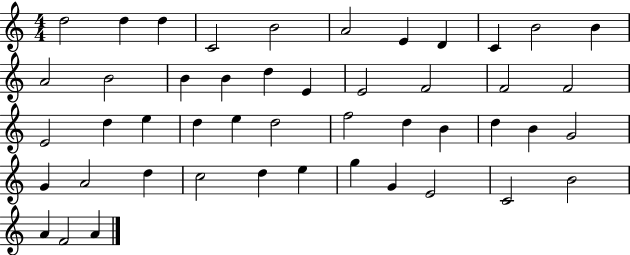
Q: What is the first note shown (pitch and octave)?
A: D5